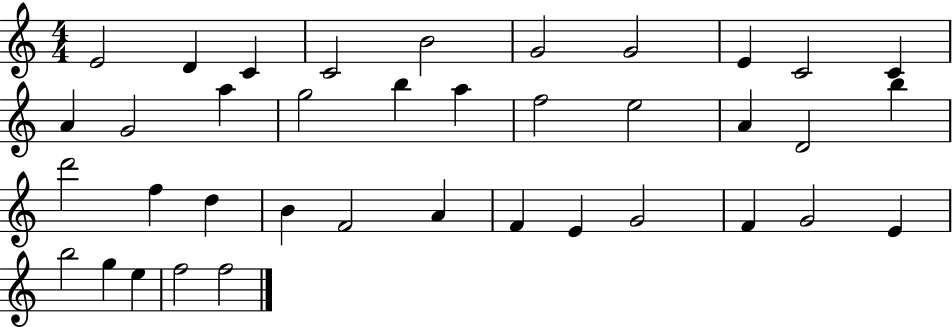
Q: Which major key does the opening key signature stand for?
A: C major